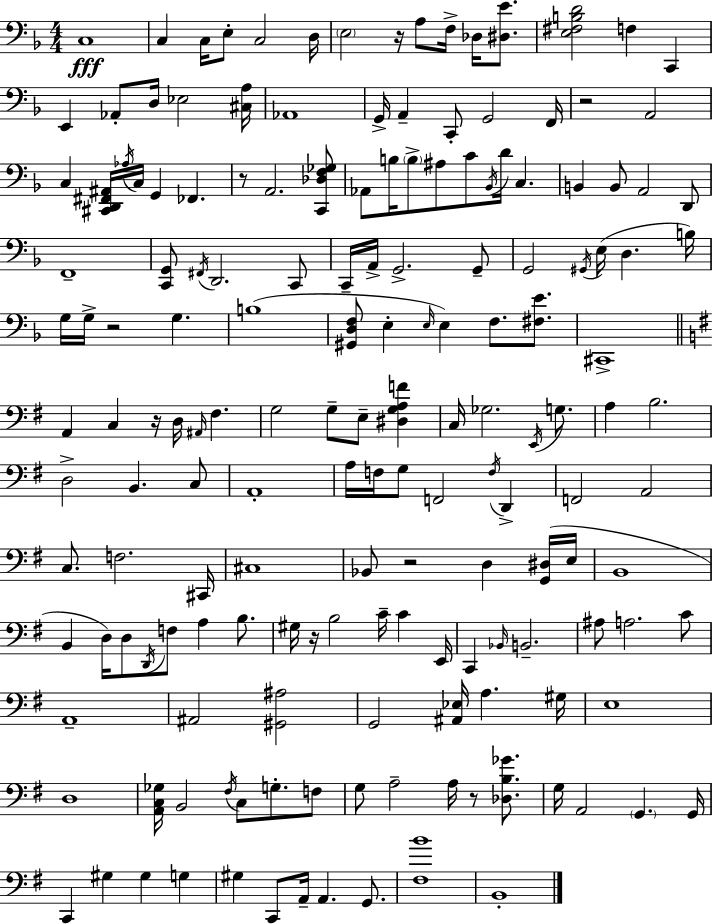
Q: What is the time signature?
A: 4/4